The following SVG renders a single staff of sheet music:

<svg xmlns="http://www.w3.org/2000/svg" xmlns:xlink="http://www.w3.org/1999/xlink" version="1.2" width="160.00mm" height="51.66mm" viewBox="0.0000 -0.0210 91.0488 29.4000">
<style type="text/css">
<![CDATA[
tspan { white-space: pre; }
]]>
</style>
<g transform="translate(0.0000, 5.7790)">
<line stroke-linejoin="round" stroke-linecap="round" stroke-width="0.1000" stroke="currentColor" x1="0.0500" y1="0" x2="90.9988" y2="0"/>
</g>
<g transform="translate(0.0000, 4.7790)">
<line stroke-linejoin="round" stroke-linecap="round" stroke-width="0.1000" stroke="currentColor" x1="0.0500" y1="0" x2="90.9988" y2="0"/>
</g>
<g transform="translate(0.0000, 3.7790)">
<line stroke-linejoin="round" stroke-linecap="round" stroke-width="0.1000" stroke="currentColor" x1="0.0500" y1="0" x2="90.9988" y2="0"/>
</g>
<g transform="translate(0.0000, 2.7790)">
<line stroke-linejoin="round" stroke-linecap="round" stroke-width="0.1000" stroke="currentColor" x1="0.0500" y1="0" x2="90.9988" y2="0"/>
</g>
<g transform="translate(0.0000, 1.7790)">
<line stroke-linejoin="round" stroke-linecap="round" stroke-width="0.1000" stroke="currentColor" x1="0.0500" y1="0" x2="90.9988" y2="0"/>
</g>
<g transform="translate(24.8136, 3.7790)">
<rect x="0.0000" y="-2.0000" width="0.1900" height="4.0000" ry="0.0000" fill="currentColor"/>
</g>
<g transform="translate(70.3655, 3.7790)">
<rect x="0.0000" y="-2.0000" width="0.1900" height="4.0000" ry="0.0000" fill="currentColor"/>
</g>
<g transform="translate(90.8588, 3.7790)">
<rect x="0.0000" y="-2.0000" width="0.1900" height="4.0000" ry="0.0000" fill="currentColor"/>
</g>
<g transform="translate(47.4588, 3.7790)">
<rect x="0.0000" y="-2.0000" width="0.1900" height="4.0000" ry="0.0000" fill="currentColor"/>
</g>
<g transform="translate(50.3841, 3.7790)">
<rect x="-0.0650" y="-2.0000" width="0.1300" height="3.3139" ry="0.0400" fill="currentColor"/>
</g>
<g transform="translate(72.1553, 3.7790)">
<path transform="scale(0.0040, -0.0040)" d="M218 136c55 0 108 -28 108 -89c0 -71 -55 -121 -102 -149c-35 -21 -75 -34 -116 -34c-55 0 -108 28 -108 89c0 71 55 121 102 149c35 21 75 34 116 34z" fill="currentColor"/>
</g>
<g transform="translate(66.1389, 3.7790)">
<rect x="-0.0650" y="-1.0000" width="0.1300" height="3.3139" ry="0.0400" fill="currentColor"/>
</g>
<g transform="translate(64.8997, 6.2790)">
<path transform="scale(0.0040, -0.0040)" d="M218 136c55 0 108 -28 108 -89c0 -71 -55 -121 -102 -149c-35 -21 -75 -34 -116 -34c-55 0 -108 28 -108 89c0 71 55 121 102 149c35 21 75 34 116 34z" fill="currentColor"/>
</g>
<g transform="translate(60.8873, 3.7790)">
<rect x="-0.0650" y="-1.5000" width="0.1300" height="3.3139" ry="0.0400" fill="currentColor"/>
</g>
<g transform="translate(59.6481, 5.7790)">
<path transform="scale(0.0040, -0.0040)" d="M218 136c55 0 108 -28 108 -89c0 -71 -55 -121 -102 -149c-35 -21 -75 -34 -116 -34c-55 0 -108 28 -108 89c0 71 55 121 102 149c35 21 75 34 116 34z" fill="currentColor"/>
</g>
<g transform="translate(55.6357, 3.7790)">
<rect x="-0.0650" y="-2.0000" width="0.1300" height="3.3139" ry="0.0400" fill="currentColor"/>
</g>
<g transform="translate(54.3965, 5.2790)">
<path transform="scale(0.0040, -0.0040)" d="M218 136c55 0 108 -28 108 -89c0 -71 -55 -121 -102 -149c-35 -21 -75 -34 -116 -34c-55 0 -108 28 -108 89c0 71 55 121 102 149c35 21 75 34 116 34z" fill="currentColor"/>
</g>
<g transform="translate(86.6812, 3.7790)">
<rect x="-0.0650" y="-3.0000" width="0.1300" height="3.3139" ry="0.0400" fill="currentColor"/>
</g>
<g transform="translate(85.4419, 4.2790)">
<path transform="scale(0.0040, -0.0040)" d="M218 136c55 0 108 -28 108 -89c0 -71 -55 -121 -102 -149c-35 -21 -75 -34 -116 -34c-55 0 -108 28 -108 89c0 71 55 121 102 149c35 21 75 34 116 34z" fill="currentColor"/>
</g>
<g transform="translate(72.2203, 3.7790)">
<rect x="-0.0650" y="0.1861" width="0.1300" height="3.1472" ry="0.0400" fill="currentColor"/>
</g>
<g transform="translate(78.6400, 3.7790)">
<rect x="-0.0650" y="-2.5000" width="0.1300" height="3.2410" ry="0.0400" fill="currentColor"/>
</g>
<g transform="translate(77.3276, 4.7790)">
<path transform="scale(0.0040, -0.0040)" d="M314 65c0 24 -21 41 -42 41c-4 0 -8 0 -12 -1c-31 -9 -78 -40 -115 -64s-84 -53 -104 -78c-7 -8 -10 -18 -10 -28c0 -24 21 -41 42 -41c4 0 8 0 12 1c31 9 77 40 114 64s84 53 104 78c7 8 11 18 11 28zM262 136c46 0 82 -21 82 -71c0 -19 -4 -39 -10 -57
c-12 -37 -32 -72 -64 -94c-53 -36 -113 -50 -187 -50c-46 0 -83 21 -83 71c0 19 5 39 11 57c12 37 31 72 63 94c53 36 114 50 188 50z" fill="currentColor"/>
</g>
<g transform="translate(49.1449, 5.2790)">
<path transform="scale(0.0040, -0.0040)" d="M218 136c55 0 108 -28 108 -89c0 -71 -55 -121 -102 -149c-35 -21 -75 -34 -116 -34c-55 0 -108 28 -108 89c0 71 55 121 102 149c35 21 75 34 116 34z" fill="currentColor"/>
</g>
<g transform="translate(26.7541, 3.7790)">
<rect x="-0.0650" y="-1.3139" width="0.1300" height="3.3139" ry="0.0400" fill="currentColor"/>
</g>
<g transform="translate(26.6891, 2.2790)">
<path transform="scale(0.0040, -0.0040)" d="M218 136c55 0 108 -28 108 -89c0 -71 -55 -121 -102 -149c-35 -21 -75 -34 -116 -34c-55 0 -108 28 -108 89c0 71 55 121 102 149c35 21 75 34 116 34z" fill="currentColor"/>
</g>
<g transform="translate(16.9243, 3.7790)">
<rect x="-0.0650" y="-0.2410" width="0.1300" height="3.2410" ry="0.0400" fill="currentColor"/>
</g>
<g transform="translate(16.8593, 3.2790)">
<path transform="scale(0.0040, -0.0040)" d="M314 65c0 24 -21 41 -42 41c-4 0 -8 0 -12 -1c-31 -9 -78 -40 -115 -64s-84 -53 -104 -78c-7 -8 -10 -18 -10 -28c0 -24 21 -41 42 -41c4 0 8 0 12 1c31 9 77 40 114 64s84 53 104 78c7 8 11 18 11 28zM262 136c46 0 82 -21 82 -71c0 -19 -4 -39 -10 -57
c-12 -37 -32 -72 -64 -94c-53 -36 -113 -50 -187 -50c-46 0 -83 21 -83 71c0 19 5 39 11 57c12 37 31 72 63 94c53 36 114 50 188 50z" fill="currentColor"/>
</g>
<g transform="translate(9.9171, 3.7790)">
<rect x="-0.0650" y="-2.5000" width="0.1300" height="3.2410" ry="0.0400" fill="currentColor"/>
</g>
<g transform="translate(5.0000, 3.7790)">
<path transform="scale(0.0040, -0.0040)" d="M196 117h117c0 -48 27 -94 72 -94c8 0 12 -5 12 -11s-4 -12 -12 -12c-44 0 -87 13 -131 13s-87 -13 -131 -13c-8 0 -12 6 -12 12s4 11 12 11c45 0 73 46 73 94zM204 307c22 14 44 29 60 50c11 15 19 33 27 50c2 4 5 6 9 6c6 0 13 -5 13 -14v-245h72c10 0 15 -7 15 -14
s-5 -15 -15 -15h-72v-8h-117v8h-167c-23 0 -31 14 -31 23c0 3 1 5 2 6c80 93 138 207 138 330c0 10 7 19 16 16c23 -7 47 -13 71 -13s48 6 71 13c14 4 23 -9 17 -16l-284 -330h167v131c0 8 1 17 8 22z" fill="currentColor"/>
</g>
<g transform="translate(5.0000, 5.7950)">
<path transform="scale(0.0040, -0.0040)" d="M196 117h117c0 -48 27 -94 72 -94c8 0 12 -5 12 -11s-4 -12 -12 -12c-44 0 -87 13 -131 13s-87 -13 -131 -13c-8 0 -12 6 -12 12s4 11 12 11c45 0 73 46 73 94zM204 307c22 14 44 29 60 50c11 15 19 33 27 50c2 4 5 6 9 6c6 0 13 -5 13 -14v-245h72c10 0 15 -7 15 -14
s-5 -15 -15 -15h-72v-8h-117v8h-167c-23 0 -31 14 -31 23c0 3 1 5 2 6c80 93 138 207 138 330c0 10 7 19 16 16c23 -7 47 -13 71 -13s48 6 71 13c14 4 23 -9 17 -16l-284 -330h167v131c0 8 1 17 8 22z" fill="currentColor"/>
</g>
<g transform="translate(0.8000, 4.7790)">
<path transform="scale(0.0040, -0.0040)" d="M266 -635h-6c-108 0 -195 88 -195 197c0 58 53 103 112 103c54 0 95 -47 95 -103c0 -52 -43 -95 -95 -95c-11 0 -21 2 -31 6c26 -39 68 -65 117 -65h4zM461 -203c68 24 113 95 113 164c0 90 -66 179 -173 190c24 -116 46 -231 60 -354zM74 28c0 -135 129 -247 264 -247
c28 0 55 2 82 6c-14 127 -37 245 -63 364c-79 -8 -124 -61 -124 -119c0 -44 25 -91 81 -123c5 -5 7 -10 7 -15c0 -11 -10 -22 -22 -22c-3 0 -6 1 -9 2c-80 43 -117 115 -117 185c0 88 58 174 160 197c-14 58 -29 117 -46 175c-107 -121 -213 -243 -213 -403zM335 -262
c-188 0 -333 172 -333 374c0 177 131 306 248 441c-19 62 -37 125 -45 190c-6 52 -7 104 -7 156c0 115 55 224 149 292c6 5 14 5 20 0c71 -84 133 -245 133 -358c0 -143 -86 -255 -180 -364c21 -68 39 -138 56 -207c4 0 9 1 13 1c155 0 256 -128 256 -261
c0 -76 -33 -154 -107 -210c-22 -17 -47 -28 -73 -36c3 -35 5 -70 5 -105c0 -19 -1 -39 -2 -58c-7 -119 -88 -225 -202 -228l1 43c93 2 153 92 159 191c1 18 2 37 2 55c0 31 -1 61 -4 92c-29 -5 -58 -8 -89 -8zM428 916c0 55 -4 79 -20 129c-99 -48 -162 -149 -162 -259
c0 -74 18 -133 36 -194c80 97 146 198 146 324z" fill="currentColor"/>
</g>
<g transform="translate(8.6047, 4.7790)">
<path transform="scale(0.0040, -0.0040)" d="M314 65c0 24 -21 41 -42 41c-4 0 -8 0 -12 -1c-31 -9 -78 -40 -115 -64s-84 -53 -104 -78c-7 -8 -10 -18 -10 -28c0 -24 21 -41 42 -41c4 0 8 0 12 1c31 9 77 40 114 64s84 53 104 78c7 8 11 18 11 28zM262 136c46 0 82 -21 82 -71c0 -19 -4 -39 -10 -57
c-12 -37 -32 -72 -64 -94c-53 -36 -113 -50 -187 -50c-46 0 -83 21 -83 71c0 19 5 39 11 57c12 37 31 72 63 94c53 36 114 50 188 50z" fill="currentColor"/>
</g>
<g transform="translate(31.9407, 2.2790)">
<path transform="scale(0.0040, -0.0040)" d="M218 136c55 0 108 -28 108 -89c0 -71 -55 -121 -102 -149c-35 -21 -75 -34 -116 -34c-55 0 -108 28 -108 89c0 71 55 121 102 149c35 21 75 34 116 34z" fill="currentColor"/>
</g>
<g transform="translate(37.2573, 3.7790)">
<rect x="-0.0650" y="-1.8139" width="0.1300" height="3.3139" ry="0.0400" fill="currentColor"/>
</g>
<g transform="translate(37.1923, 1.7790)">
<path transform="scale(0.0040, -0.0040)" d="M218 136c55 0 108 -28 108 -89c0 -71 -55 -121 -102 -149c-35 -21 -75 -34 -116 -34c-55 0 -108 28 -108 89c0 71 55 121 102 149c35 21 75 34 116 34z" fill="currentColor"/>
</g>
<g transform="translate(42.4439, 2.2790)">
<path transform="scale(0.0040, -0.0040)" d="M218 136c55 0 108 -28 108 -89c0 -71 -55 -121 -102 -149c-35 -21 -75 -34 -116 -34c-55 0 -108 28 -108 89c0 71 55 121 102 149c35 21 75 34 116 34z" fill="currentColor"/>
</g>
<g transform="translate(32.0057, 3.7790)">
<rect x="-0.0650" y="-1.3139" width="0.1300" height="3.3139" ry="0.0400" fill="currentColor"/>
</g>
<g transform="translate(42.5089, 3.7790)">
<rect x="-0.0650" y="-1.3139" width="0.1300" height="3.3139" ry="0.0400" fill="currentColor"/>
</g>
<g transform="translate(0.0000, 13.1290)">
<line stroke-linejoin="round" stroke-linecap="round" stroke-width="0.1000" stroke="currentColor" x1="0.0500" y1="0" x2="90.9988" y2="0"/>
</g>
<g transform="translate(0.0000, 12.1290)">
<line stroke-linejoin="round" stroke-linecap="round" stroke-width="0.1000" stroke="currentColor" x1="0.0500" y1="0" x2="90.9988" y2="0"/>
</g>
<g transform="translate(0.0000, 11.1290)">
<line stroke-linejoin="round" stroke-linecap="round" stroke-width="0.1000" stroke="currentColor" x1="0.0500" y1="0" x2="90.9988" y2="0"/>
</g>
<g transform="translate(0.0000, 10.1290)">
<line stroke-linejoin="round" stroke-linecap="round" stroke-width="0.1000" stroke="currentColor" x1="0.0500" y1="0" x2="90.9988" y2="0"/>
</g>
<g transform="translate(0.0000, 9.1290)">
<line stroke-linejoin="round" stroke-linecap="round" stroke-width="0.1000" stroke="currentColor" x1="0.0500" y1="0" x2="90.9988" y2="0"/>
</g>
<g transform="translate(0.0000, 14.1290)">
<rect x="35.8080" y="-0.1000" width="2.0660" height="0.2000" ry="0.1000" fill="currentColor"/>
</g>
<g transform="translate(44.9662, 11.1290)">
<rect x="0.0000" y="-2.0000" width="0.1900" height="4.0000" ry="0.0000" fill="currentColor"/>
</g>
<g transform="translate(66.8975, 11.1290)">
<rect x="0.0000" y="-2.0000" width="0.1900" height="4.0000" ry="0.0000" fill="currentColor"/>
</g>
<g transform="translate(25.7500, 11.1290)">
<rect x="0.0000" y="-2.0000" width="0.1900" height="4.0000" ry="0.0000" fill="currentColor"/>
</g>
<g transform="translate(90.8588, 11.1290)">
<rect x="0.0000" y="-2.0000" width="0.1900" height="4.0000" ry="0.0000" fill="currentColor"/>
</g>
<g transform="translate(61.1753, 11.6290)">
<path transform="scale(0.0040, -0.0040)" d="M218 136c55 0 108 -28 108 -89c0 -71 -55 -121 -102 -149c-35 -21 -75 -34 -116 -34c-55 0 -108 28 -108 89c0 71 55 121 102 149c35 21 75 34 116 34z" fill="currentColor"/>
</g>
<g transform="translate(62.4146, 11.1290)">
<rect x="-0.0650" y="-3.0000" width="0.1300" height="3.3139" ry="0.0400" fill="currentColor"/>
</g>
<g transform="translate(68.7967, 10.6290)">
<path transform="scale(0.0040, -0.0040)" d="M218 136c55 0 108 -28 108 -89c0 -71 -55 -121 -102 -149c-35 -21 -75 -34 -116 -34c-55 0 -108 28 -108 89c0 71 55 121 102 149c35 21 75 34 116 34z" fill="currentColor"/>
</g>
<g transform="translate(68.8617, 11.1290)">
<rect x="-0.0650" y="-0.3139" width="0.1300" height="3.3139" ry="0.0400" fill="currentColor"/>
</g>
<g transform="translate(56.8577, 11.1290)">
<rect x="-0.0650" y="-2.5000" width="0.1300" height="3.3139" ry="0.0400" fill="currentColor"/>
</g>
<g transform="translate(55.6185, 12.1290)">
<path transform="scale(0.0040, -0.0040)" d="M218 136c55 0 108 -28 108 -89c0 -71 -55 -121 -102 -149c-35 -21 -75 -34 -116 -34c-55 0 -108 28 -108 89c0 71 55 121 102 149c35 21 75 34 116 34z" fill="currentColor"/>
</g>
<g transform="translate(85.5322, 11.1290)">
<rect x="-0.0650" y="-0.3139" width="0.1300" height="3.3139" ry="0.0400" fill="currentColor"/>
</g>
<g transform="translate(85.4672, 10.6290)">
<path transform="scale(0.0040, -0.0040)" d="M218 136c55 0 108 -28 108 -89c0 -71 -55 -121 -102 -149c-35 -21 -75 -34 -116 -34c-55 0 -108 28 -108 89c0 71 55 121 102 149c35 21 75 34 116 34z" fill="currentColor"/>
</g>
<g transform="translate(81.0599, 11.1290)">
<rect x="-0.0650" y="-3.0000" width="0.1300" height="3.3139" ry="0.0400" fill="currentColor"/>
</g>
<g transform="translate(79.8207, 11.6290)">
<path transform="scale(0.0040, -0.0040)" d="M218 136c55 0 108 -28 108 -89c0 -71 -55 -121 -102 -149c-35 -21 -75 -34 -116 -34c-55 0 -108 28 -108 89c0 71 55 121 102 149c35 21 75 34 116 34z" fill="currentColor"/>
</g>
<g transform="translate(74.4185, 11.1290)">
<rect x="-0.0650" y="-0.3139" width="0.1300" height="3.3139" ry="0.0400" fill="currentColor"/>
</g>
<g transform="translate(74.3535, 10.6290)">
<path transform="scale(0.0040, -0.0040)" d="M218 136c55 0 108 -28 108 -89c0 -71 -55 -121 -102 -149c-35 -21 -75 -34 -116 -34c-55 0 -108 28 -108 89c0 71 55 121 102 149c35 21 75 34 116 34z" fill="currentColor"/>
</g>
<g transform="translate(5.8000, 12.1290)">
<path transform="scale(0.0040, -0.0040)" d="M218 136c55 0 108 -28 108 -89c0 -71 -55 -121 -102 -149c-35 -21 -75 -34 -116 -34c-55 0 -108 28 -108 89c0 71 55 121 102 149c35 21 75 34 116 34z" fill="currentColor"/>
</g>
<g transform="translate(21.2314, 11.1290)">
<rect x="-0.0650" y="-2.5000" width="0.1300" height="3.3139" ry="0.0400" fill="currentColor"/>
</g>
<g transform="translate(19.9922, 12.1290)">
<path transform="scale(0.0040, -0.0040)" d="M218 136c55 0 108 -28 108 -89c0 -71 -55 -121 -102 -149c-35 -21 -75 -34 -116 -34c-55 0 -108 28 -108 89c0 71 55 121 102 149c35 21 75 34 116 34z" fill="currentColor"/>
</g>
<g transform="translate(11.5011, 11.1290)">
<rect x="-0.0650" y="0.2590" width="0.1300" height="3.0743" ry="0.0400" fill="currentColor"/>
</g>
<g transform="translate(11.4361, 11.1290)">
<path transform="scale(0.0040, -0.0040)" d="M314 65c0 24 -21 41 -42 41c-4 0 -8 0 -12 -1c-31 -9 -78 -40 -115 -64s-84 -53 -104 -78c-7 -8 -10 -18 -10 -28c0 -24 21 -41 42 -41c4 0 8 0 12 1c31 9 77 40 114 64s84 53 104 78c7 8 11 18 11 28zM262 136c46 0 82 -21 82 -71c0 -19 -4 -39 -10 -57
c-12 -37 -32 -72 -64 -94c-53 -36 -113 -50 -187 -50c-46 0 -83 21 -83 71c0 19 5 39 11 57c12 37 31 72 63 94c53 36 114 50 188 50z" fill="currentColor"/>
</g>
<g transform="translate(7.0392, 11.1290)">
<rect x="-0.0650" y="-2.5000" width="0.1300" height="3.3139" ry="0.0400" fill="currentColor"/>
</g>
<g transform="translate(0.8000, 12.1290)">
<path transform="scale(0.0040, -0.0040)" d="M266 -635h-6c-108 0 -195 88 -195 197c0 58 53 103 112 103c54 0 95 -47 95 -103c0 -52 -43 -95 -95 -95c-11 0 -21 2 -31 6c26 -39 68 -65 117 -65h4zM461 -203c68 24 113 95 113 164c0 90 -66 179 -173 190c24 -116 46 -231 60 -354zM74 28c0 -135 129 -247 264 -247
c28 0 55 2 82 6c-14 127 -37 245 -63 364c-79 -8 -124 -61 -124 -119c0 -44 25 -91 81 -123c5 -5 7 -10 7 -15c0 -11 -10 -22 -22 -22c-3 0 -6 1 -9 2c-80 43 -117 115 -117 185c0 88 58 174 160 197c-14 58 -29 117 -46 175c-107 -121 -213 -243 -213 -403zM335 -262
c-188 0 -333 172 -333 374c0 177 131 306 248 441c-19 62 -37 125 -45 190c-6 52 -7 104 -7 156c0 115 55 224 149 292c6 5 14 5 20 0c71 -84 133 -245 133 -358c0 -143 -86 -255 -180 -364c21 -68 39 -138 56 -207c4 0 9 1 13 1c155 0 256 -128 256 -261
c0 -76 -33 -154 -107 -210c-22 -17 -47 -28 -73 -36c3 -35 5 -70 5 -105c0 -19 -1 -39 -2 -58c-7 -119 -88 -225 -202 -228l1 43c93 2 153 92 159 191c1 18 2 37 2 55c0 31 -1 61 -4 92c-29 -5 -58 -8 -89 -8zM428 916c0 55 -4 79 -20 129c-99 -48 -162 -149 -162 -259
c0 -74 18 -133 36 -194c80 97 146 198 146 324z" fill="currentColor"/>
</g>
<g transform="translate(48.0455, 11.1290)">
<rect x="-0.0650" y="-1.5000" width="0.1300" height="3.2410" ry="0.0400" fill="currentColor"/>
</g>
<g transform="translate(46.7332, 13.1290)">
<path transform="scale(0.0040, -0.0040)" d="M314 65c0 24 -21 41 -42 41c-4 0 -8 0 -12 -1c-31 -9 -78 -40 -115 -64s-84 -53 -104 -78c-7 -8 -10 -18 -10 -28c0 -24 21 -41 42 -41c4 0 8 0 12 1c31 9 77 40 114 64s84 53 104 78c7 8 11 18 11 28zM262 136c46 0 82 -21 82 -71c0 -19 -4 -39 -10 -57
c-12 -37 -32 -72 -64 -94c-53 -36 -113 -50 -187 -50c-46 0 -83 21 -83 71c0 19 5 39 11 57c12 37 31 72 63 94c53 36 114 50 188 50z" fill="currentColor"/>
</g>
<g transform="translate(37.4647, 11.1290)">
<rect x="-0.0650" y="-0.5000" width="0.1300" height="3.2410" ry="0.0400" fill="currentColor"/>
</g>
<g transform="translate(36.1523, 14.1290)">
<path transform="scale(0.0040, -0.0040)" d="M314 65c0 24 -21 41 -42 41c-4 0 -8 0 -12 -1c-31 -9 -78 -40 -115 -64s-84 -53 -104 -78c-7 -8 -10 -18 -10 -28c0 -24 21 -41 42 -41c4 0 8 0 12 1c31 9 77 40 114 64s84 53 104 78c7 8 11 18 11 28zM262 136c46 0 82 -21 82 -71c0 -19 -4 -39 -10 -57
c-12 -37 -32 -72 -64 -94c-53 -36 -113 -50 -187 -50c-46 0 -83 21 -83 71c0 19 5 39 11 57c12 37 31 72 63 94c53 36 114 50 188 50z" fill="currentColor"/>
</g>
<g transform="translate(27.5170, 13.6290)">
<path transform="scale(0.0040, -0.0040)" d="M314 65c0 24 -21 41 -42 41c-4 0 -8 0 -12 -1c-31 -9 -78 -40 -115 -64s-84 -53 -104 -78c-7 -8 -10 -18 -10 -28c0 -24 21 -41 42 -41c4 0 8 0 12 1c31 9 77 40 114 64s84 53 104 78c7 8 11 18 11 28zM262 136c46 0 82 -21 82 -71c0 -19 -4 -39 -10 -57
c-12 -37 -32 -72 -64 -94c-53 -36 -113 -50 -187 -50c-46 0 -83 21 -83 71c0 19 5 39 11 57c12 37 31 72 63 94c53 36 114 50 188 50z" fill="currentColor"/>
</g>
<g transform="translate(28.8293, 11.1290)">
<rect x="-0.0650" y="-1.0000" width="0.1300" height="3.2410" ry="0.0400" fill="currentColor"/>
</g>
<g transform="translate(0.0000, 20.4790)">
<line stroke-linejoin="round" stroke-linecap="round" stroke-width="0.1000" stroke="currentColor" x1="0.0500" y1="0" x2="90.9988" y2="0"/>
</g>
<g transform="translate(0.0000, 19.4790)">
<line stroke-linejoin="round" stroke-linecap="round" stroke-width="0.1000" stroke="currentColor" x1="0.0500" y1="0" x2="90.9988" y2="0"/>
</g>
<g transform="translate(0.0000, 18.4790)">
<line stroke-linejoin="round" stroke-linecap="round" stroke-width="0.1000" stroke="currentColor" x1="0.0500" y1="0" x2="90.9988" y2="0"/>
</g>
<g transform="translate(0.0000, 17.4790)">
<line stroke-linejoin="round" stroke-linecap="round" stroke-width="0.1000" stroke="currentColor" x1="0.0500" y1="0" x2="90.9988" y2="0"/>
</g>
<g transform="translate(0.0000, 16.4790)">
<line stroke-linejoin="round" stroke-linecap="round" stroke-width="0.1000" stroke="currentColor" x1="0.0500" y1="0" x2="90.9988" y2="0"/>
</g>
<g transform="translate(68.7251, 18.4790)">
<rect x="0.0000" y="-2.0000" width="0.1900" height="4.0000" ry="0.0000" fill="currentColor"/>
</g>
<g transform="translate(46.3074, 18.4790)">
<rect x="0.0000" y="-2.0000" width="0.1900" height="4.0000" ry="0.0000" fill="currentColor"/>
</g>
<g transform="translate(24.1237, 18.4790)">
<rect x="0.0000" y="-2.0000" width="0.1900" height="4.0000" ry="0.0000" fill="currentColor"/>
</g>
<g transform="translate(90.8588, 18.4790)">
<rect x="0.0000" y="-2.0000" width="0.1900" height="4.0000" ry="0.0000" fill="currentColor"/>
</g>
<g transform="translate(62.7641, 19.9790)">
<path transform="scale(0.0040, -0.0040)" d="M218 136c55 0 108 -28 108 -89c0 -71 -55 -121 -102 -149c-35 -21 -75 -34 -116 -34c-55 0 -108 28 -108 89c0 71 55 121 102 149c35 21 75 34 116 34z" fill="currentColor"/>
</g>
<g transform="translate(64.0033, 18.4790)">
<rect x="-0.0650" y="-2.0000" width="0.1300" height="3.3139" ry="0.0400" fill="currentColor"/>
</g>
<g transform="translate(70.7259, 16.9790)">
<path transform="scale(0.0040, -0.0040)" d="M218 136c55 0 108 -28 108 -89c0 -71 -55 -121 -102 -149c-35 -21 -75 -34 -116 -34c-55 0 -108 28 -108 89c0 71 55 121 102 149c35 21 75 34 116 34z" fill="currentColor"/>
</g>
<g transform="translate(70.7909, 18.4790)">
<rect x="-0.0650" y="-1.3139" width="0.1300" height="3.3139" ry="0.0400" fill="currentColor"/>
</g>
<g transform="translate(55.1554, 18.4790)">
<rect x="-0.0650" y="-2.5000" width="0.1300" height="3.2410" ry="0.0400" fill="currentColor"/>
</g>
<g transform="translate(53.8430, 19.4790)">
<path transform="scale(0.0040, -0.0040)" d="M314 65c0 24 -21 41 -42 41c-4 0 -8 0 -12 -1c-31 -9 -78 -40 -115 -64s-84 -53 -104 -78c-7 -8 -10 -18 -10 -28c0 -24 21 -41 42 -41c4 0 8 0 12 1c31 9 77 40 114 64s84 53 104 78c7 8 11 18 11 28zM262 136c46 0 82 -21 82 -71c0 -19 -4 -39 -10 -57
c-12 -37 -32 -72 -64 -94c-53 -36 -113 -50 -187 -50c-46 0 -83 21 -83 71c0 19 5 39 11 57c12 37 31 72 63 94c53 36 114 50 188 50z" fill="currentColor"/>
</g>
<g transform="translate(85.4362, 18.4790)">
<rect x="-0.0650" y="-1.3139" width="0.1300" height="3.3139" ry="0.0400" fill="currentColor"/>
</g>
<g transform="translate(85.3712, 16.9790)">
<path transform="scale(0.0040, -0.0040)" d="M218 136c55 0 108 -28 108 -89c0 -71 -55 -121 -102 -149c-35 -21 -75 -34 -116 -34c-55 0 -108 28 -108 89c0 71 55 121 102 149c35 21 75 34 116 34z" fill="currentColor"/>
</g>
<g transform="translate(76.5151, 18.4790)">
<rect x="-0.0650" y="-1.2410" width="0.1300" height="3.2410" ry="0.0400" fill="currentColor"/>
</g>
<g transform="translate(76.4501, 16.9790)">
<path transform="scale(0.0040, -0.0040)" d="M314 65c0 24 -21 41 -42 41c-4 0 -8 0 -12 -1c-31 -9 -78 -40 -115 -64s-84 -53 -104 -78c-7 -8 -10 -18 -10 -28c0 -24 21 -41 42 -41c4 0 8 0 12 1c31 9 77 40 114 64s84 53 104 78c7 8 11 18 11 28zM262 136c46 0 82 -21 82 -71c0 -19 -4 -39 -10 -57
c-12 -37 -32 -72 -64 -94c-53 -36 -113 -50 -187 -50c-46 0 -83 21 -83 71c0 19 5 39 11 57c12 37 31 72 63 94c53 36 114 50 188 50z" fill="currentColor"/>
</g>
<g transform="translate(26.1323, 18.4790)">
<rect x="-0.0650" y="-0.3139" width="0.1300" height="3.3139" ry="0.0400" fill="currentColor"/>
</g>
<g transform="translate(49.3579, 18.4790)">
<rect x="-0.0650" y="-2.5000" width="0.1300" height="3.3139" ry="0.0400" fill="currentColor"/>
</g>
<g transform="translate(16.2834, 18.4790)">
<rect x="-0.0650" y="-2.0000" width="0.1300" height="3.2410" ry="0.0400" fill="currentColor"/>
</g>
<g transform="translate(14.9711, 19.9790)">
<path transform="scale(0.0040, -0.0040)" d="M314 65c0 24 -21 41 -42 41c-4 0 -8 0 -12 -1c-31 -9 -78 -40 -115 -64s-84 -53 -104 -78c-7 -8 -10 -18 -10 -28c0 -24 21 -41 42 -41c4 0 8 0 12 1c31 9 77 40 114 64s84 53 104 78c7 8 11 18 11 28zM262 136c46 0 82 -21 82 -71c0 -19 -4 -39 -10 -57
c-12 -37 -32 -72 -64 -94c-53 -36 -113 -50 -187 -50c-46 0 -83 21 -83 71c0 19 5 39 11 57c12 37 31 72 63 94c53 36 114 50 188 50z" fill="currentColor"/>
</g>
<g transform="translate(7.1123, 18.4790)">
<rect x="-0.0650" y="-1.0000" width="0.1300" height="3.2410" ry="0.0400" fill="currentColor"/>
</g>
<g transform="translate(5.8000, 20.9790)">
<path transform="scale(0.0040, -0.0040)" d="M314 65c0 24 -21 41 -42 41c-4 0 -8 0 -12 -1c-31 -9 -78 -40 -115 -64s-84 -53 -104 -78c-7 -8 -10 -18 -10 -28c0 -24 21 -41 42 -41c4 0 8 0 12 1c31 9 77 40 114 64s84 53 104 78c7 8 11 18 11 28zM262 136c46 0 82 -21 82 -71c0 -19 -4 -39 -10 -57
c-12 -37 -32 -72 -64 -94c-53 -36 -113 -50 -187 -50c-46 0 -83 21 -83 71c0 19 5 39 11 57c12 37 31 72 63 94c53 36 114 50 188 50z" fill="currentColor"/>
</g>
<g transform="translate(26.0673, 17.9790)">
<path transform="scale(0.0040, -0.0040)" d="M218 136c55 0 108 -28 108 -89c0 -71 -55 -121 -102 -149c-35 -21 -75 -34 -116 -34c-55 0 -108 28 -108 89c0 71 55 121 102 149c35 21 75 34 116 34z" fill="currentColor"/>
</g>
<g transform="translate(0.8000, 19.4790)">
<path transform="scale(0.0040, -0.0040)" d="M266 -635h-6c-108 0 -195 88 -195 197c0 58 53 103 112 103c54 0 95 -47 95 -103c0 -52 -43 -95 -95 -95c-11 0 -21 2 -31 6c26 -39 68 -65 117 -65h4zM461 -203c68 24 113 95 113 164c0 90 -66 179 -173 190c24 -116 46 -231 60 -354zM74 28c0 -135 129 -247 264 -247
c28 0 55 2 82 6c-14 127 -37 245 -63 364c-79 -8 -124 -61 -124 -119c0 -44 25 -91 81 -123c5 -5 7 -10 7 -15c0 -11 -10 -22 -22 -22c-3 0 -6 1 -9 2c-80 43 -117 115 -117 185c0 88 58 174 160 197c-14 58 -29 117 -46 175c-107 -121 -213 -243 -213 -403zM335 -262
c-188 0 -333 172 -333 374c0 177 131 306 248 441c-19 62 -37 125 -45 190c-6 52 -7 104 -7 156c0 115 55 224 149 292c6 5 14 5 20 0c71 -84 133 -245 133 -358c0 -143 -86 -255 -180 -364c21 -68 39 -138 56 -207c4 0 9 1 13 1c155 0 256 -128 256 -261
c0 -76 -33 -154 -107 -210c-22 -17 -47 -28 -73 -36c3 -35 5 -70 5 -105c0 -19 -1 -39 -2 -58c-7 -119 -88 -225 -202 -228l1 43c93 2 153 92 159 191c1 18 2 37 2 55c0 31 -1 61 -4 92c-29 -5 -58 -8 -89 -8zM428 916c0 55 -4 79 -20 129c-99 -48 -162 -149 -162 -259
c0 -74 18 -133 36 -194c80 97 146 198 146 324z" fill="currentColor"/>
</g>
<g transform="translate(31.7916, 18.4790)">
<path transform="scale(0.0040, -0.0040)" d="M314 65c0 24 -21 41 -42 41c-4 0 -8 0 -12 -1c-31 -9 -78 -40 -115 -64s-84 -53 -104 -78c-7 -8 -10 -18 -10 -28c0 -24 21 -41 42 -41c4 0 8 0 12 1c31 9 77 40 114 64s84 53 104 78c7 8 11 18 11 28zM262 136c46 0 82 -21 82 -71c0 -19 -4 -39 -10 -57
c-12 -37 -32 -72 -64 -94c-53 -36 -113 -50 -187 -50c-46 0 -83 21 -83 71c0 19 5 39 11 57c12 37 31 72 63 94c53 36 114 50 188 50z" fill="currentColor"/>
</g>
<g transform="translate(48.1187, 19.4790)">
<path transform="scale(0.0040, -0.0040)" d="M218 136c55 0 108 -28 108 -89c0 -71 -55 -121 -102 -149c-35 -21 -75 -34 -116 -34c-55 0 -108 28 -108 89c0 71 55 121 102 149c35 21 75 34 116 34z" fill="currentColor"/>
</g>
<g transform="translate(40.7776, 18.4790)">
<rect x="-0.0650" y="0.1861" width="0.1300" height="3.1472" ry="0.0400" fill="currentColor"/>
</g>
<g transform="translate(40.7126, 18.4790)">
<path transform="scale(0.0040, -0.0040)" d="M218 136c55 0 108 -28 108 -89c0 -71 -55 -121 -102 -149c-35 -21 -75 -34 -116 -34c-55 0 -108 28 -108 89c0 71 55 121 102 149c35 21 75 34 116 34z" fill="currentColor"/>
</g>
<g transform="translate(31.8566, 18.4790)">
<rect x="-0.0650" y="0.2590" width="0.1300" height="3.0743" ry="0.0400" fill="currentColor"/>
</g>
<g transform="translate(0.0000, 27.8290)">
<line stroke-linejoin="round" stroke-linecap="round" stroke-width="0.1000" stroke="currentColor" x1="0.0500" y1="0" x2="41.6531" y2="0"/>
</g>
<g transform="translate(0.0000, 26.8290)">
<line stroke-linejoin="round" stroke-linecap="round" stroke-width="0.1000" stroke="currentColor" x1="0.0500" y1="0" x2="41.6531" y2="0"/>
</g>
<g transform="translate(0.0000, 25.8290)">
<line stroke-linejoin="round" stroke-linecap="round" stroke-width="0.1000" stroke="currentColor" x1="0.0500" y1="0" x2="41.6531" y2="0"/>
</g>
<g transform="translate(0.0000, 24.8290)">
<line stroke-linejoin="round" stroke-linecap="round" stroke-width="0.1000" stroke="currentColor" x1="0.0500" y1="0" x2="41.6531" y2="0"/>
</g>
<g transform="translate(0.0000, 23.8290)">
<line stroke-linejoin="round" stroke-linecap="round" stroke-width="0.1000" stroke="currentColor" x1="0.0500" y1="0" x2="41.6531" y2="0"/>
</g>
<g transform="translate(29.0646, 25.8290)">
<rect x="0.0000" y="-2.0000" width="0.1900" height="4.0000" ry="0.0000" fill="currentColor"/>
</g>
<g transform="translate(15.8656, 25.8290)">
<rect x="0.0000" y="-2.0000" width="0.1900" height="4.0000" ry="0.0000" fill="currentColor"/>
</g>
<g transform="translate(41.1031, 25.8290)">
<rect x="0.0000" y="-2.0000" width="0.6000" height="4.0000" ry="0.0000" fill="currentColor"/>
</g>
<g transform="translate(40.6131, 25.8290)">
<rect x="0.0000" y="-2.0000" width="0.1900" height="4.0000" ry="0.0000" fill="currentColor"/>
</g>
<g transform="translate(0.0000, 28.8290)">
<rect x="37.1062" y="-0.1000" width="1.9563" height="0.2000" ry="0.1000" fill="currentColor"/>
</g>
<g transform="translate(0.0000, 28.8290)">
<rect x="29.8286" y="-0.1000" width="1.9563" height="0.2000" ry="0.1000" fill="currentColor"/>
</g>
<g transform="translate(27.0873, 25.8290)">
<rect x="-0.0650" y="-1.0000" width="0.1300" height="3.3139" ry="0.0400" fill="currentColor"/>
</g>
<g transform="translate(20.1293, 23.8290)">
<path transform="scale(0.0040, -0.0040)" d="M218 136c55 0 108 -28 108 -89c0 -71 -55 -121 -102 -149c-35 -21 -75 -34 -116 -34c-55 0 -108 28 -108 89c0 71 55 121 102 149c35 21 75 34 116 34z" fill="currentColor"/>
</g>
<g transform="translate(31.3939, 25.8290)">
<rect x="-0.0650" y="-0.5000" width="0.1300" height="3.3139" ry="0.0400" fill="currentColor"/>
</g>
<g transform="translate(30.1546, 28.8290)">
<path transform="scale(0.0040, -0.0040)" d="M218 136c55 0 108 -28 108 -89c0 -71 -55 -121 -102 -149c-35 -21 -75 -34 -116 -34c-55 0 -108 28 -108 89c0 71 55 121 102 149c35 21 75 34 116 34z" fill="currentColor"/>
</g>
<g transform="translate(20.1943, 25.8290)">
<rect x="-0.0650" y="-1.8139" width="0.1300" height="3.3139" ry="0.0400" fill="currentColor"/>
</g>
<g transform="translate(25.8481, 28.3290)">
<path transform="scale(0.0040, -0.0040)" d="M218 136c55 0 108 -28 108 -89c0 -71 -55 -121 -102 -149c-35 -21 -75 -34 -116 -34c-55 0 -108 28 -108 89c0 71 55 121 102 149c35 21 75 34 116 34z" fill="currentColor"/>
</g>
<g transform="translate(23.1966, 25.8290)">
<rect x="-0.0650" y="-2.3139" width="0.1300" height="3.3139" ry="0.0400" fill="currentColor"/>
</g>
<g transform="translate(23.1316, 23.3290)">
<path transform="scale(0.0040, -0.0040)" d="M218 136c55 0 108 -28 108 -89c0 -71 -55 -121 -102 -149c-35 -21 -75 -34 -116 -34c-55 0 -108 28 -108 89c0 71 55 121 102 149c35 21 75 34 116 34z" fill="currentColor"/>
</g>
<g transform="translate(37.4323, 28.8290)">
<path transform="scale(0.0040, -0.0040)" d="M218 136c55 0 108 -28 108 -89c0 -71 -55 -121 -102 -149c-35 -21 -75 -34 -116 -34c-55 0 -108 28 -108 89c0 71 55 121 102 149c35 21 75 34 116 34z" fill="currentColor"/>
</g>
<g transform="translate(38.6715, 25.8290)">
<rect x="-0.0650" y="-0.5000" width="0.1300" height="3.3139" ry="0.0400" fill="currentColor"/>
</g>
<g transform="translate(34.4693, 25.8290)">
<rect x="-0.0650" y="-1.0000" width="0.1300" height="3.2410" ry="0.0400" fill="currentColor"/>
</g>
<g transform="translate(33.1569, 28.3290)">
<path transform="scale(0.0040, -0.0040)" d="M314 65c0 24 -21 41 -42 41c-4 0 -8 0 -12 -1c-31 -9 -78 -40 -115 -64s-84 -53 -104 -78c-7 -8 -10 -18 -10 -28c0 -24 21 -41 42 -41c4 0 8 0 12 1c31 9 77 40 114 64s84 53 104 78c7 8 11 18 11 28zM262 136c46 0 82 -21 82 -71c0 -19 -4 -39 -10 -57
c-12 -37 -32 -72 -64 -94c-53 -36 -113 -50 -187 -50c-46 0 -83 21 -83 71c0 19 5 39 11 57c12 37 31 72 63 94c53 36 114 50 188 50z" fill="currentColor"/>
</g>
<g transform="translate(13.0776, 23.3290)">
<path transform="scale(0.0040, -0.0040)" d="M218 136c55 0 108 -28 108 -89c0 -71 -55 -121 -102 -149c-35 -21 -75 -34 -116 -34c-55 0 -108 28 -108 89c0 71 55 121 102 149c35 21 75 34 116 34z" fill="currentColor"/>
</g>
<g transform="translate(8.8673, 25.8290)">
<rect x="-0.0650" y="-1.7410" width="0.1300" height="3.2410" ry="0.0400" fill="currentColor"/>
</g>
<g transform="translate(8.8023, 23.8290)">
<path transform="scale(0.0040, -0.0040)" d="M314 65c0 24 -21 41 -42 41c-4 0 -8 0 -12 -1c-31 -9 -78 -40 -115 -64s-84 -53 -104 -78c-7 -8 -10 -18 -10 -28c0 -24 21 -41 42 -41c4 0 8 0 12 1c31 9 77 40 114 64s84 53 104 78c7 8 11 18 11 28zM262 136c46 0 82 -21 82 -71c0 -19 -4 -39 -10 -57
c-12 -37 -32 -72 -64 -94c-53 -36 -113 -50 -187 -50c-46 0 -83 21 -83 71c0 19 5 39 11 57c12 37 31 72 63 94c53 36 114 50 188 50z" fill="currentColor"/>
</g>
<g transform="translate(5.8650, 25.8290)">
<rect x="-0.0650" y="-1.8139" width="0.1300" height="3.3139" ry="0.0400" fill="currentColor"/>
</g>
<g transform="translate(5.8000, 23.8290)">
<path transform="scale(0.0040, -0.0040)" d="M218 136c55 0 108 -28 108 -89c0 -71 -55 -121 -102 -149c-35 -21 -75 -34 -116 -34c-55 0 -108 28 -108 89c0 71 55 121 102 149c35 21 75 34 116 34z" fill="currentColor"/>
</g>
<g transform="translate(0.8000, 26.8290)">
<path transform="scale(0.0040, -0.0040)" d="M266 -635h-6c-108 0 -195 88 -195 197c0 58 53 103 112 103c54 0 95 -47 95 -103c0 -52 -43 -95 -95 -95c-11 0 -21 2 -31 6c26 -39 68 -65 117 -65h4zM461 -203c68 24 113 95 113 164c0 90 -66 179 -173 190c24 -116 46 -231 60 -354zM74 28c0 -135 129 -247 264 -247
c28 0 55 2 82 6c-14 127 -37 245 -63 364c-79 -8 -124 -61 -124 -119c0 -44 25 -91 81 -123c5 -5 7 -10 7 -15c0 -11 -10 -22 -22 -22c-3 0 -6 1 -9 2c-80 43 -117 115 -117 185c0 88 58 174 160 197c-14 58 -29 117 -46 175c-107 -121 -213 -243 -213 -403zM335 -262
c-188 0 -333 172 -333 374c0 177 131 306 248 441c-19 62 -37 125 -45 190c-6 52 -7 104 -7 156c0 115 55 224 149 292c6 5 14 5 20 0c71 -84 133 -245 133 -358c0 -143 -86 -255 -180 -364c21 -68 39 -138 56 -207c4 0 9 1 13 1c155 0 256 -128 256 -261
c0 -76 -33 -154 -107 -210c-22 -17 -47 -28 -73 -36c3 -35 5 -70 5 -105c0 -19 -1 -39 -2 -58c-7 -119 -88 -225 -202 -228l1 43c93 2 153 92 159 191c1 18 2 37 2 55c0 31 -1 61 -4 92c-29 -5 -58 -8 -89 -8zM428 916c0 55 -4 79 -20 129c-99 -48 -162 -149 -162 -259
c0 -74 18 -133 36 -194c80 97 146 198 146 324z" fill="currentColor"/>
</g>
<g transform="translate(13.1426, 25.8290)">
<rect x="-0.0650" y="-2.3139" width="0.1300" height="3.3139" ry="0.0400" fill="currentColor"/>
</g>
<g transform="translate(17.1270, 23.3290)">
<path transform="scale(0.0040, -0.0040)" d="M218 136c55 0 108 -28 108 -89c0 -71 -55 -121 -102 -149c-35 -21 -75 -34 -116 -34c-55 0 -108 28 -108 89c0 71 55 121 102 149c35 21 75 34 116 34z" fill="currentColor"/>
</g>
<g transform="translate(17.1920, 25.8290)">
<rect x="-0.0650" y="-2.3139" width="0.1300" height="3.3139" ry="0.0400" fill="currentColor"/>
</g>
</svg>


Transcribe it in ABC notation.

X:1
T:
M:4/4
L:1/8
K:C
G4 c4 | e2 e2 f2 e2 | F2 F2 E2 D2 | B2 G4 A2 |
G2 B4 G2 | D4 C4 | E4 G2 A2 | c2 c2 A2 c2 |
D4 F4 | c2 B4 B2 | G2 G4 F2 | e2 e4 e2 |
f2 f4 g2 | g2 f2 g2 D2 | C2 D4 C2 |]